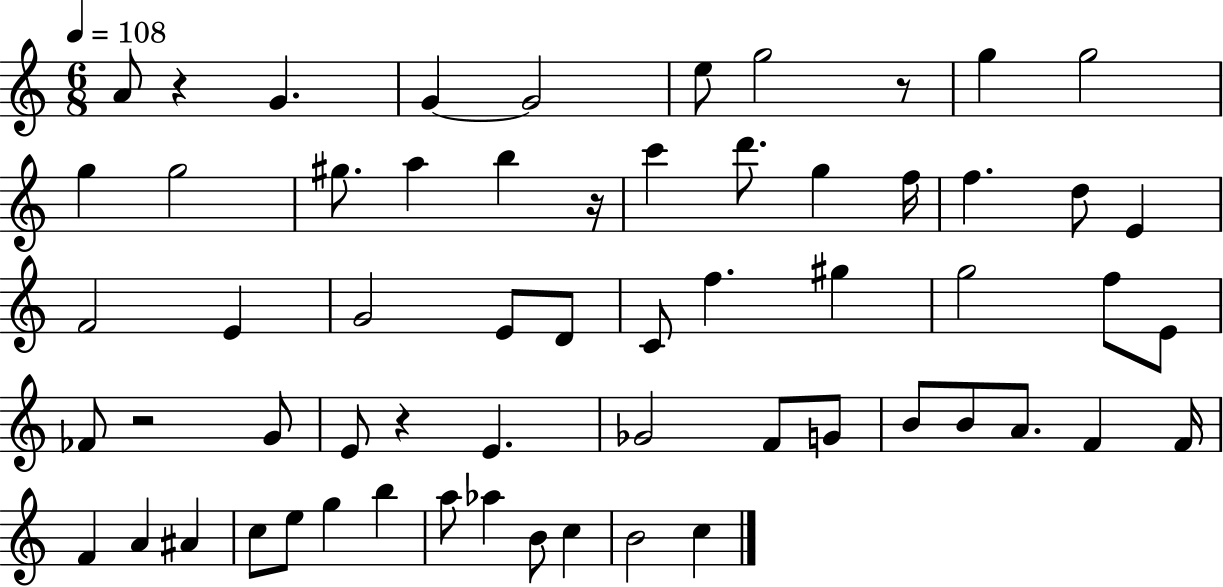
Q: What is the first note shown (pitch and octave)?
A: A4